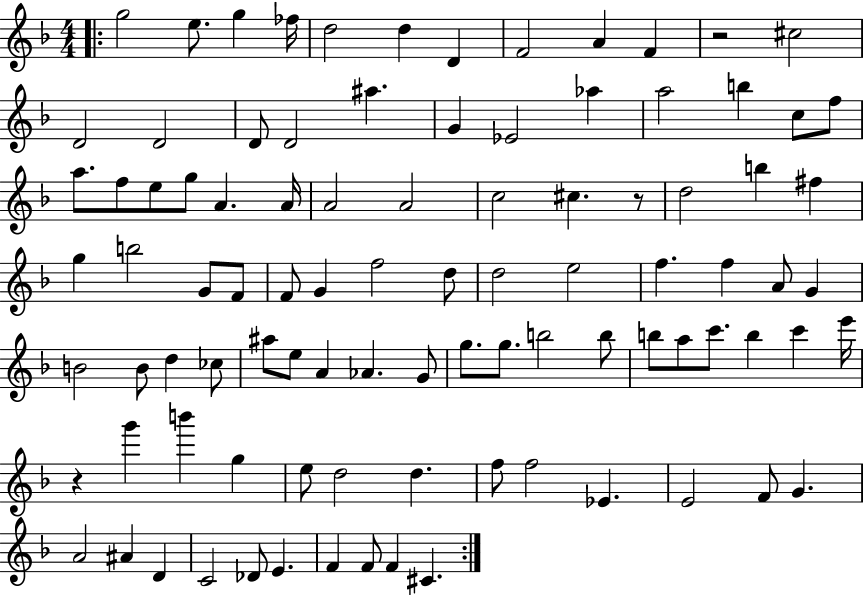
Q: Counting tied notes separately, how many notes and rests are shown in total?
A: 94